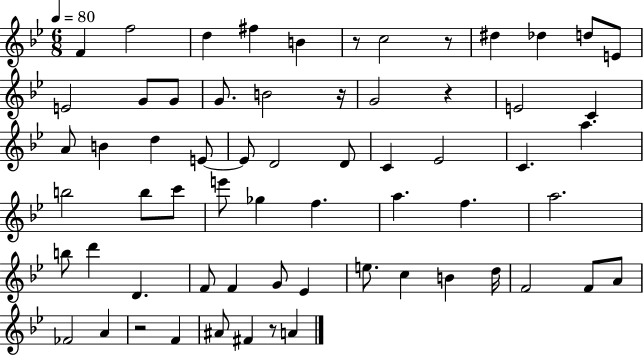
X:1
T:
M:6/8
L:1/8
Q:1/4=80
K:Bb
F2 f4 | d2 ^f2 =B2 | z c4 z | ^d2 _d2 =d =E |
=E4 G G | G3/2 =B4 z/2 | G4 z2 | =E4 C2 |
A =B2 d2 =E- | =E D4 D | C2 E4 | C3 a3 |
=b4 =b c' | =e' _g2 f3 | a3 f3 | a6 |
=b d'2 D3 | F F2 G E2 | =e3/2 c2 =B2 d/2 | F4 F A |
_F4 A2 | z4 F2 | ^A ^F2 z =A2 |]